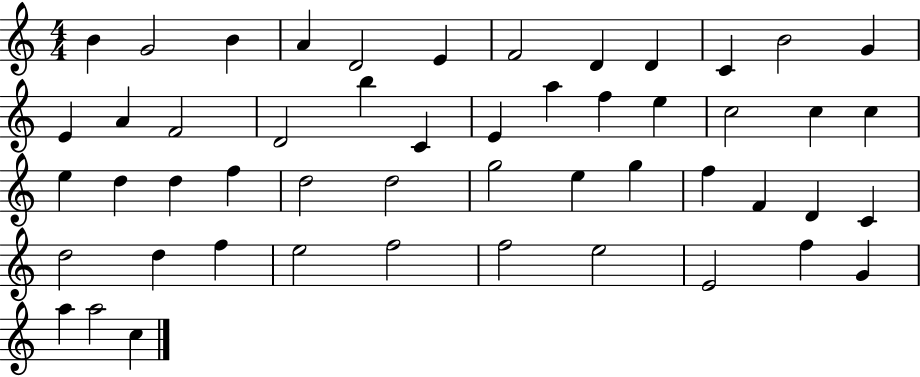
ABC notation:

X:1
T:
M:4/4
L:1/8
K:C
B2 G4 B2 | A2 D4 E2 | F4 D2 D2 | C2 B4 G2 |
E2 A2 F4 | D4 b2 C2 | E2 a2 f2 e2 | c4 c2 c2 |
e2 d2 d2 f2 | d4 d4 | g4 e2 g2 | f2 F2 D2 C2 |
d4 d2 f2 | e4 f4 | f4 e4 | E4 f2 G2 |
a2 a4 c2 |]